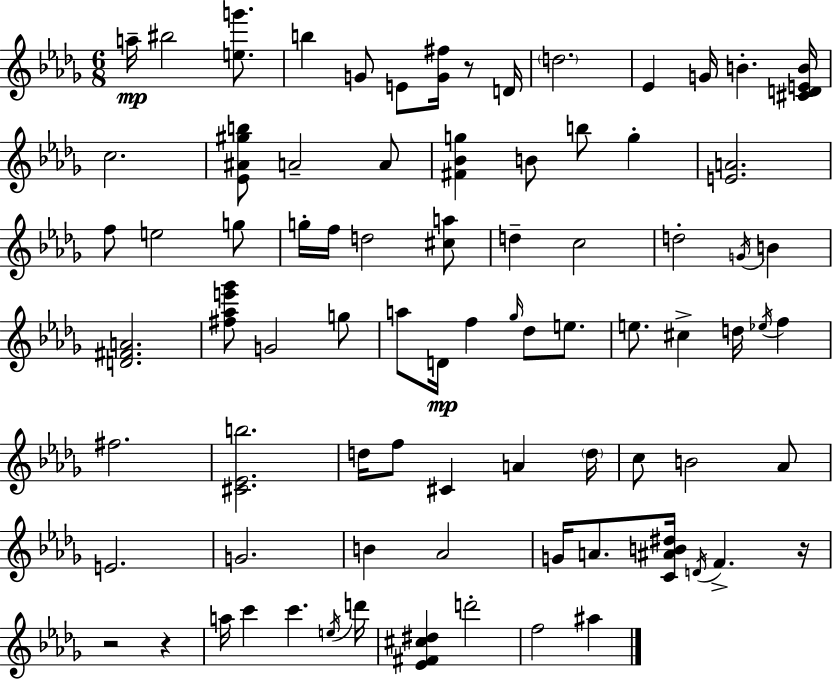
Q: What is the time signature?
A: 6/8